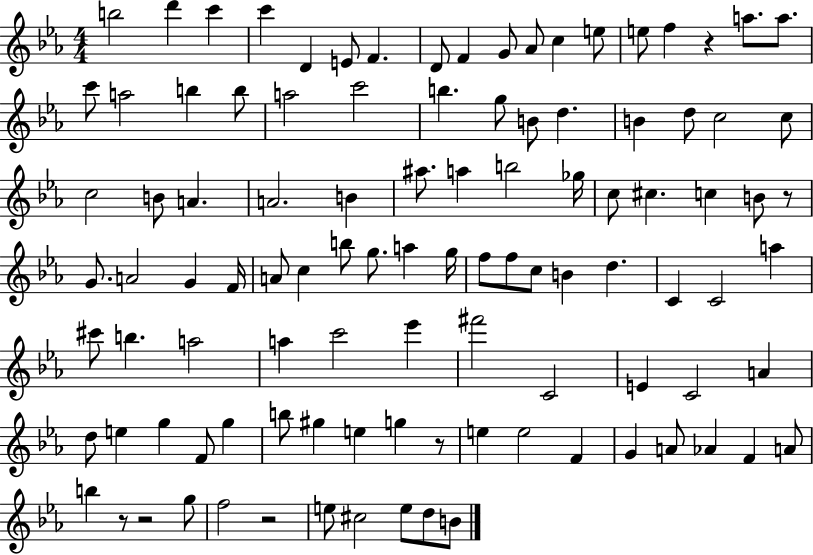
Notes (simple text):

B5/h D6/q C6/q C6/q D4/q E4/e F4/q. D4/e F4/q G4/e Ab4/e C5/q E5/e E5/e F5/q R/q A5/e. A5/e. C6/e A5/h B5/q B5/e A5/h C6/h B5/q. G5/e B4/e D5/q. B4/q D5/e C5/h C5/e C5/h B4/e A4/q. A4/h. B4/q A#5/e. A5/q B5/h Gb5/s C5/e C#5/q. C5/q B4/e R/e G4/e. A4/h G4/q F4/s A4/e C5/q B5/e G5/e. A5/q G5/s F5/e F5/e C5/e B4/q D5/q. C4/q C4/h A5/q C#6/e B5/q. A5/h A5/q C6/h Eb6/q F#6/h C4/h E4/q C4/h A4/q D5/e E5/q G5/q F4/e G5/q B5/e G#5/q E5/q G5/q R/e E5/q E5/h F4/q G4/q A4/e Ab4/q F4/q A4/e B5/q R/e R/h G5/e F5/h R/h E5/e C#5/h E5/e D5/e B4/e